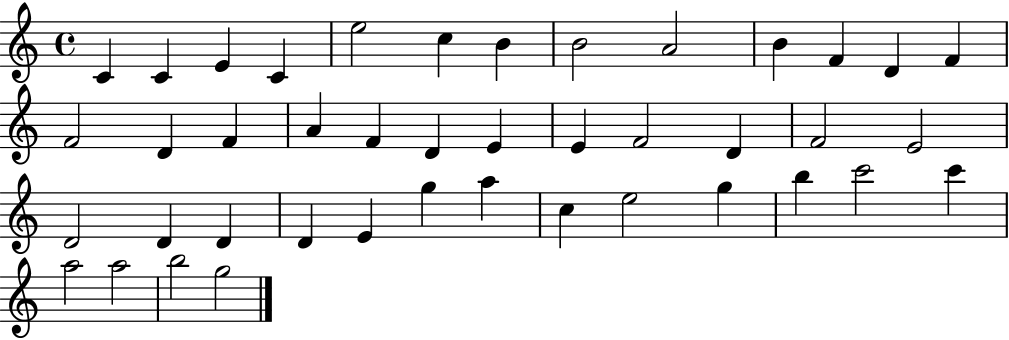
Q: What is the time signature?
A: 4/4